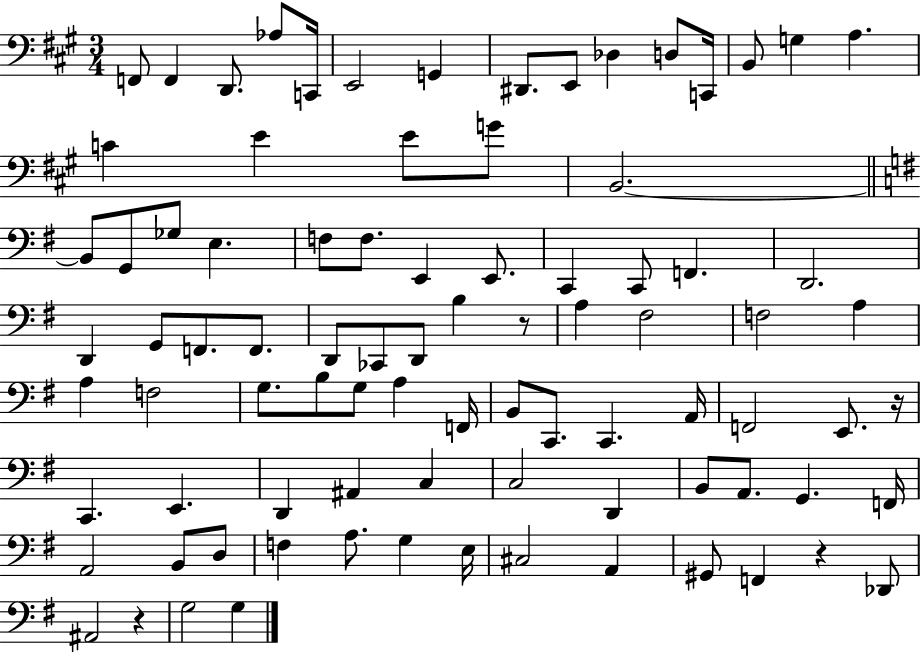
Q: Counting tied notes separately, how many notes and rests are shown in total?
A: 87